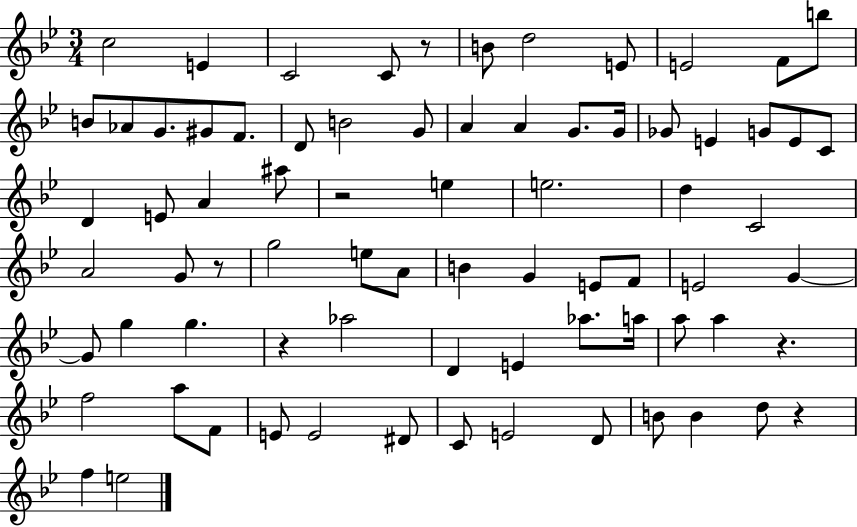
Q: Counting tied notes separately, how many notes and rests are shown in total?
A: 76